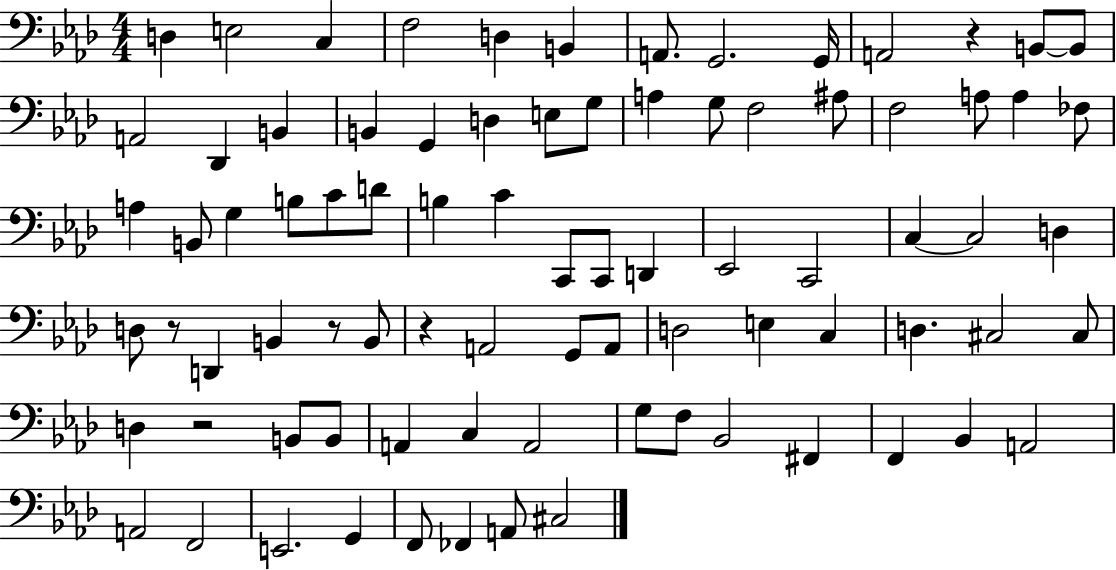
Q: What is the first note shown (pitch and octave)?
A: D3